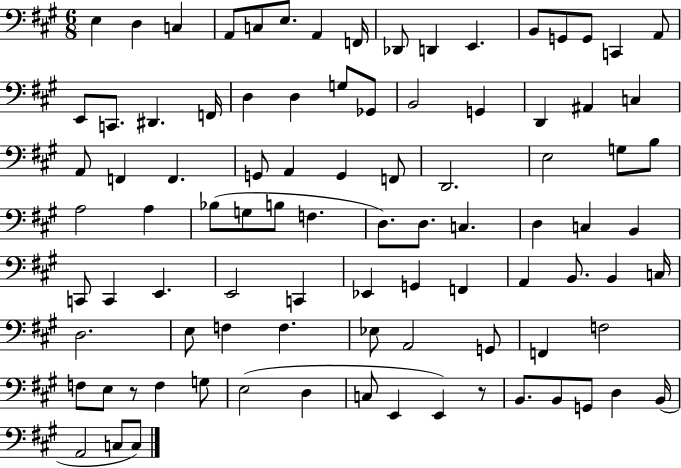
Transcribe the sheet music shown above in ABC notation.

X:1
T:
M:6/8
L:1/8
K:A clef=bass
E,2 D,2 =C,2 | A,, =C, E,3/2 A,,2 =F,,/2 | _D,, =D,,2 E,,3 | B,, =G,, =G,, =C,,2 A,, |
E,, =C,,3/2 ^D,,3 =F,,/2 | D,2 D,2 =G, _G,, | B,,4 =G,,2 | D,,2 ^A,,2 =C,2 |
A,, =F,,2 =F,,3 | =G,, A,,2 =G,,2 =F,, | D,,6 | E,4 =G, B, |
A,4 A,2 | (_B, =G, =B, =F,3 | D,3/2) D,3/2 =C,3 | D,2 =C,2 B,,2 |
=C,, =C,,2 E,,3 | E,,4 =C,,2 | _E,,2 =G,,2 =F,,2 | A,,2 B,,3/2 B,,2 =C,/2 |
D,6 | E, =F,2 =F,3 | _E, A,,4 =G,, | =F,,2 =F,4 |
=F, E, z =F,2 =G, | (E,4 D,2 | =C, E,,2 E,,2) z | B,,3/2 B,, =G,, D,2 (B,,/2 |
A,,4 =C, =C,) |]